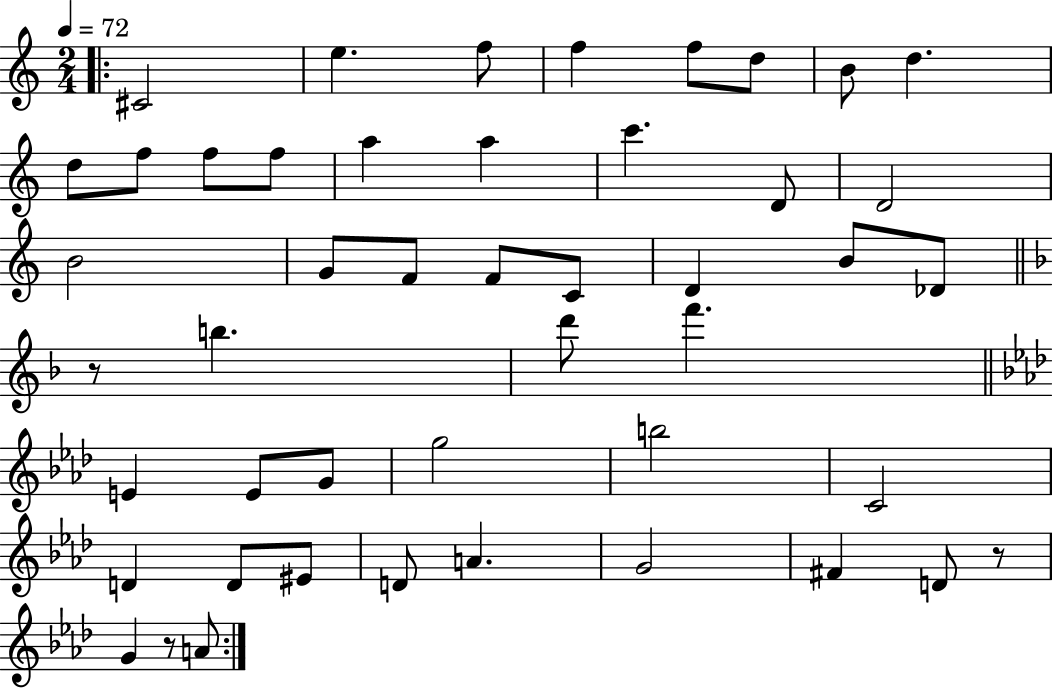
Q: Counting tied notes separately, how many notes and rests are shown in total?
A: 47